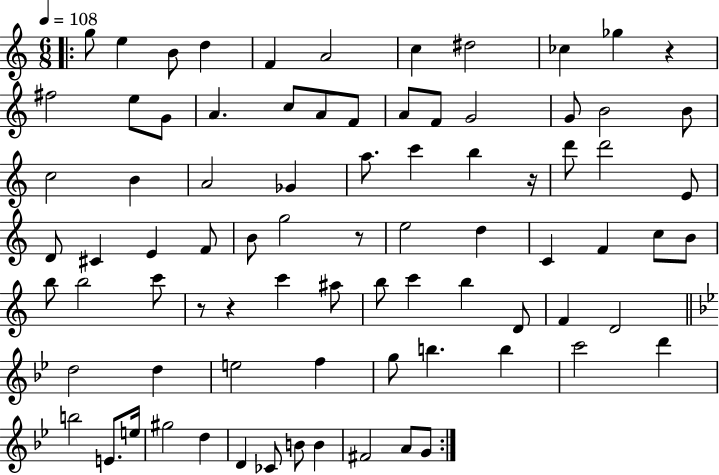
X:1
T:
M:6/8
L:1/8
Q:1/4=108
K:C
|: g e2 B d2 | F2 A4 | c2 ^d4 | _c2 _g2 z2 |
^f4 e G | A3 c A F | A F G4 | G B4 B |
c4 B2 | A4 _G2 | a3/2 c'2 b2 z/2 | d' d'4 E |
D ^C2 E2 F | B g4 z | e4 d2 | C2 F2 c B |
b b4 c' | z z2 c'2 ^a | b c'2 b2 D | F2 D4 ||
K:Bb
d4 d2 | =e4 f2 | g =b3 =b2 | c'4 d'2 |
=b4 =E3/2 =e/2 | ^g4 d2 | D2 _C =B =B2 | ^F4 A G :|